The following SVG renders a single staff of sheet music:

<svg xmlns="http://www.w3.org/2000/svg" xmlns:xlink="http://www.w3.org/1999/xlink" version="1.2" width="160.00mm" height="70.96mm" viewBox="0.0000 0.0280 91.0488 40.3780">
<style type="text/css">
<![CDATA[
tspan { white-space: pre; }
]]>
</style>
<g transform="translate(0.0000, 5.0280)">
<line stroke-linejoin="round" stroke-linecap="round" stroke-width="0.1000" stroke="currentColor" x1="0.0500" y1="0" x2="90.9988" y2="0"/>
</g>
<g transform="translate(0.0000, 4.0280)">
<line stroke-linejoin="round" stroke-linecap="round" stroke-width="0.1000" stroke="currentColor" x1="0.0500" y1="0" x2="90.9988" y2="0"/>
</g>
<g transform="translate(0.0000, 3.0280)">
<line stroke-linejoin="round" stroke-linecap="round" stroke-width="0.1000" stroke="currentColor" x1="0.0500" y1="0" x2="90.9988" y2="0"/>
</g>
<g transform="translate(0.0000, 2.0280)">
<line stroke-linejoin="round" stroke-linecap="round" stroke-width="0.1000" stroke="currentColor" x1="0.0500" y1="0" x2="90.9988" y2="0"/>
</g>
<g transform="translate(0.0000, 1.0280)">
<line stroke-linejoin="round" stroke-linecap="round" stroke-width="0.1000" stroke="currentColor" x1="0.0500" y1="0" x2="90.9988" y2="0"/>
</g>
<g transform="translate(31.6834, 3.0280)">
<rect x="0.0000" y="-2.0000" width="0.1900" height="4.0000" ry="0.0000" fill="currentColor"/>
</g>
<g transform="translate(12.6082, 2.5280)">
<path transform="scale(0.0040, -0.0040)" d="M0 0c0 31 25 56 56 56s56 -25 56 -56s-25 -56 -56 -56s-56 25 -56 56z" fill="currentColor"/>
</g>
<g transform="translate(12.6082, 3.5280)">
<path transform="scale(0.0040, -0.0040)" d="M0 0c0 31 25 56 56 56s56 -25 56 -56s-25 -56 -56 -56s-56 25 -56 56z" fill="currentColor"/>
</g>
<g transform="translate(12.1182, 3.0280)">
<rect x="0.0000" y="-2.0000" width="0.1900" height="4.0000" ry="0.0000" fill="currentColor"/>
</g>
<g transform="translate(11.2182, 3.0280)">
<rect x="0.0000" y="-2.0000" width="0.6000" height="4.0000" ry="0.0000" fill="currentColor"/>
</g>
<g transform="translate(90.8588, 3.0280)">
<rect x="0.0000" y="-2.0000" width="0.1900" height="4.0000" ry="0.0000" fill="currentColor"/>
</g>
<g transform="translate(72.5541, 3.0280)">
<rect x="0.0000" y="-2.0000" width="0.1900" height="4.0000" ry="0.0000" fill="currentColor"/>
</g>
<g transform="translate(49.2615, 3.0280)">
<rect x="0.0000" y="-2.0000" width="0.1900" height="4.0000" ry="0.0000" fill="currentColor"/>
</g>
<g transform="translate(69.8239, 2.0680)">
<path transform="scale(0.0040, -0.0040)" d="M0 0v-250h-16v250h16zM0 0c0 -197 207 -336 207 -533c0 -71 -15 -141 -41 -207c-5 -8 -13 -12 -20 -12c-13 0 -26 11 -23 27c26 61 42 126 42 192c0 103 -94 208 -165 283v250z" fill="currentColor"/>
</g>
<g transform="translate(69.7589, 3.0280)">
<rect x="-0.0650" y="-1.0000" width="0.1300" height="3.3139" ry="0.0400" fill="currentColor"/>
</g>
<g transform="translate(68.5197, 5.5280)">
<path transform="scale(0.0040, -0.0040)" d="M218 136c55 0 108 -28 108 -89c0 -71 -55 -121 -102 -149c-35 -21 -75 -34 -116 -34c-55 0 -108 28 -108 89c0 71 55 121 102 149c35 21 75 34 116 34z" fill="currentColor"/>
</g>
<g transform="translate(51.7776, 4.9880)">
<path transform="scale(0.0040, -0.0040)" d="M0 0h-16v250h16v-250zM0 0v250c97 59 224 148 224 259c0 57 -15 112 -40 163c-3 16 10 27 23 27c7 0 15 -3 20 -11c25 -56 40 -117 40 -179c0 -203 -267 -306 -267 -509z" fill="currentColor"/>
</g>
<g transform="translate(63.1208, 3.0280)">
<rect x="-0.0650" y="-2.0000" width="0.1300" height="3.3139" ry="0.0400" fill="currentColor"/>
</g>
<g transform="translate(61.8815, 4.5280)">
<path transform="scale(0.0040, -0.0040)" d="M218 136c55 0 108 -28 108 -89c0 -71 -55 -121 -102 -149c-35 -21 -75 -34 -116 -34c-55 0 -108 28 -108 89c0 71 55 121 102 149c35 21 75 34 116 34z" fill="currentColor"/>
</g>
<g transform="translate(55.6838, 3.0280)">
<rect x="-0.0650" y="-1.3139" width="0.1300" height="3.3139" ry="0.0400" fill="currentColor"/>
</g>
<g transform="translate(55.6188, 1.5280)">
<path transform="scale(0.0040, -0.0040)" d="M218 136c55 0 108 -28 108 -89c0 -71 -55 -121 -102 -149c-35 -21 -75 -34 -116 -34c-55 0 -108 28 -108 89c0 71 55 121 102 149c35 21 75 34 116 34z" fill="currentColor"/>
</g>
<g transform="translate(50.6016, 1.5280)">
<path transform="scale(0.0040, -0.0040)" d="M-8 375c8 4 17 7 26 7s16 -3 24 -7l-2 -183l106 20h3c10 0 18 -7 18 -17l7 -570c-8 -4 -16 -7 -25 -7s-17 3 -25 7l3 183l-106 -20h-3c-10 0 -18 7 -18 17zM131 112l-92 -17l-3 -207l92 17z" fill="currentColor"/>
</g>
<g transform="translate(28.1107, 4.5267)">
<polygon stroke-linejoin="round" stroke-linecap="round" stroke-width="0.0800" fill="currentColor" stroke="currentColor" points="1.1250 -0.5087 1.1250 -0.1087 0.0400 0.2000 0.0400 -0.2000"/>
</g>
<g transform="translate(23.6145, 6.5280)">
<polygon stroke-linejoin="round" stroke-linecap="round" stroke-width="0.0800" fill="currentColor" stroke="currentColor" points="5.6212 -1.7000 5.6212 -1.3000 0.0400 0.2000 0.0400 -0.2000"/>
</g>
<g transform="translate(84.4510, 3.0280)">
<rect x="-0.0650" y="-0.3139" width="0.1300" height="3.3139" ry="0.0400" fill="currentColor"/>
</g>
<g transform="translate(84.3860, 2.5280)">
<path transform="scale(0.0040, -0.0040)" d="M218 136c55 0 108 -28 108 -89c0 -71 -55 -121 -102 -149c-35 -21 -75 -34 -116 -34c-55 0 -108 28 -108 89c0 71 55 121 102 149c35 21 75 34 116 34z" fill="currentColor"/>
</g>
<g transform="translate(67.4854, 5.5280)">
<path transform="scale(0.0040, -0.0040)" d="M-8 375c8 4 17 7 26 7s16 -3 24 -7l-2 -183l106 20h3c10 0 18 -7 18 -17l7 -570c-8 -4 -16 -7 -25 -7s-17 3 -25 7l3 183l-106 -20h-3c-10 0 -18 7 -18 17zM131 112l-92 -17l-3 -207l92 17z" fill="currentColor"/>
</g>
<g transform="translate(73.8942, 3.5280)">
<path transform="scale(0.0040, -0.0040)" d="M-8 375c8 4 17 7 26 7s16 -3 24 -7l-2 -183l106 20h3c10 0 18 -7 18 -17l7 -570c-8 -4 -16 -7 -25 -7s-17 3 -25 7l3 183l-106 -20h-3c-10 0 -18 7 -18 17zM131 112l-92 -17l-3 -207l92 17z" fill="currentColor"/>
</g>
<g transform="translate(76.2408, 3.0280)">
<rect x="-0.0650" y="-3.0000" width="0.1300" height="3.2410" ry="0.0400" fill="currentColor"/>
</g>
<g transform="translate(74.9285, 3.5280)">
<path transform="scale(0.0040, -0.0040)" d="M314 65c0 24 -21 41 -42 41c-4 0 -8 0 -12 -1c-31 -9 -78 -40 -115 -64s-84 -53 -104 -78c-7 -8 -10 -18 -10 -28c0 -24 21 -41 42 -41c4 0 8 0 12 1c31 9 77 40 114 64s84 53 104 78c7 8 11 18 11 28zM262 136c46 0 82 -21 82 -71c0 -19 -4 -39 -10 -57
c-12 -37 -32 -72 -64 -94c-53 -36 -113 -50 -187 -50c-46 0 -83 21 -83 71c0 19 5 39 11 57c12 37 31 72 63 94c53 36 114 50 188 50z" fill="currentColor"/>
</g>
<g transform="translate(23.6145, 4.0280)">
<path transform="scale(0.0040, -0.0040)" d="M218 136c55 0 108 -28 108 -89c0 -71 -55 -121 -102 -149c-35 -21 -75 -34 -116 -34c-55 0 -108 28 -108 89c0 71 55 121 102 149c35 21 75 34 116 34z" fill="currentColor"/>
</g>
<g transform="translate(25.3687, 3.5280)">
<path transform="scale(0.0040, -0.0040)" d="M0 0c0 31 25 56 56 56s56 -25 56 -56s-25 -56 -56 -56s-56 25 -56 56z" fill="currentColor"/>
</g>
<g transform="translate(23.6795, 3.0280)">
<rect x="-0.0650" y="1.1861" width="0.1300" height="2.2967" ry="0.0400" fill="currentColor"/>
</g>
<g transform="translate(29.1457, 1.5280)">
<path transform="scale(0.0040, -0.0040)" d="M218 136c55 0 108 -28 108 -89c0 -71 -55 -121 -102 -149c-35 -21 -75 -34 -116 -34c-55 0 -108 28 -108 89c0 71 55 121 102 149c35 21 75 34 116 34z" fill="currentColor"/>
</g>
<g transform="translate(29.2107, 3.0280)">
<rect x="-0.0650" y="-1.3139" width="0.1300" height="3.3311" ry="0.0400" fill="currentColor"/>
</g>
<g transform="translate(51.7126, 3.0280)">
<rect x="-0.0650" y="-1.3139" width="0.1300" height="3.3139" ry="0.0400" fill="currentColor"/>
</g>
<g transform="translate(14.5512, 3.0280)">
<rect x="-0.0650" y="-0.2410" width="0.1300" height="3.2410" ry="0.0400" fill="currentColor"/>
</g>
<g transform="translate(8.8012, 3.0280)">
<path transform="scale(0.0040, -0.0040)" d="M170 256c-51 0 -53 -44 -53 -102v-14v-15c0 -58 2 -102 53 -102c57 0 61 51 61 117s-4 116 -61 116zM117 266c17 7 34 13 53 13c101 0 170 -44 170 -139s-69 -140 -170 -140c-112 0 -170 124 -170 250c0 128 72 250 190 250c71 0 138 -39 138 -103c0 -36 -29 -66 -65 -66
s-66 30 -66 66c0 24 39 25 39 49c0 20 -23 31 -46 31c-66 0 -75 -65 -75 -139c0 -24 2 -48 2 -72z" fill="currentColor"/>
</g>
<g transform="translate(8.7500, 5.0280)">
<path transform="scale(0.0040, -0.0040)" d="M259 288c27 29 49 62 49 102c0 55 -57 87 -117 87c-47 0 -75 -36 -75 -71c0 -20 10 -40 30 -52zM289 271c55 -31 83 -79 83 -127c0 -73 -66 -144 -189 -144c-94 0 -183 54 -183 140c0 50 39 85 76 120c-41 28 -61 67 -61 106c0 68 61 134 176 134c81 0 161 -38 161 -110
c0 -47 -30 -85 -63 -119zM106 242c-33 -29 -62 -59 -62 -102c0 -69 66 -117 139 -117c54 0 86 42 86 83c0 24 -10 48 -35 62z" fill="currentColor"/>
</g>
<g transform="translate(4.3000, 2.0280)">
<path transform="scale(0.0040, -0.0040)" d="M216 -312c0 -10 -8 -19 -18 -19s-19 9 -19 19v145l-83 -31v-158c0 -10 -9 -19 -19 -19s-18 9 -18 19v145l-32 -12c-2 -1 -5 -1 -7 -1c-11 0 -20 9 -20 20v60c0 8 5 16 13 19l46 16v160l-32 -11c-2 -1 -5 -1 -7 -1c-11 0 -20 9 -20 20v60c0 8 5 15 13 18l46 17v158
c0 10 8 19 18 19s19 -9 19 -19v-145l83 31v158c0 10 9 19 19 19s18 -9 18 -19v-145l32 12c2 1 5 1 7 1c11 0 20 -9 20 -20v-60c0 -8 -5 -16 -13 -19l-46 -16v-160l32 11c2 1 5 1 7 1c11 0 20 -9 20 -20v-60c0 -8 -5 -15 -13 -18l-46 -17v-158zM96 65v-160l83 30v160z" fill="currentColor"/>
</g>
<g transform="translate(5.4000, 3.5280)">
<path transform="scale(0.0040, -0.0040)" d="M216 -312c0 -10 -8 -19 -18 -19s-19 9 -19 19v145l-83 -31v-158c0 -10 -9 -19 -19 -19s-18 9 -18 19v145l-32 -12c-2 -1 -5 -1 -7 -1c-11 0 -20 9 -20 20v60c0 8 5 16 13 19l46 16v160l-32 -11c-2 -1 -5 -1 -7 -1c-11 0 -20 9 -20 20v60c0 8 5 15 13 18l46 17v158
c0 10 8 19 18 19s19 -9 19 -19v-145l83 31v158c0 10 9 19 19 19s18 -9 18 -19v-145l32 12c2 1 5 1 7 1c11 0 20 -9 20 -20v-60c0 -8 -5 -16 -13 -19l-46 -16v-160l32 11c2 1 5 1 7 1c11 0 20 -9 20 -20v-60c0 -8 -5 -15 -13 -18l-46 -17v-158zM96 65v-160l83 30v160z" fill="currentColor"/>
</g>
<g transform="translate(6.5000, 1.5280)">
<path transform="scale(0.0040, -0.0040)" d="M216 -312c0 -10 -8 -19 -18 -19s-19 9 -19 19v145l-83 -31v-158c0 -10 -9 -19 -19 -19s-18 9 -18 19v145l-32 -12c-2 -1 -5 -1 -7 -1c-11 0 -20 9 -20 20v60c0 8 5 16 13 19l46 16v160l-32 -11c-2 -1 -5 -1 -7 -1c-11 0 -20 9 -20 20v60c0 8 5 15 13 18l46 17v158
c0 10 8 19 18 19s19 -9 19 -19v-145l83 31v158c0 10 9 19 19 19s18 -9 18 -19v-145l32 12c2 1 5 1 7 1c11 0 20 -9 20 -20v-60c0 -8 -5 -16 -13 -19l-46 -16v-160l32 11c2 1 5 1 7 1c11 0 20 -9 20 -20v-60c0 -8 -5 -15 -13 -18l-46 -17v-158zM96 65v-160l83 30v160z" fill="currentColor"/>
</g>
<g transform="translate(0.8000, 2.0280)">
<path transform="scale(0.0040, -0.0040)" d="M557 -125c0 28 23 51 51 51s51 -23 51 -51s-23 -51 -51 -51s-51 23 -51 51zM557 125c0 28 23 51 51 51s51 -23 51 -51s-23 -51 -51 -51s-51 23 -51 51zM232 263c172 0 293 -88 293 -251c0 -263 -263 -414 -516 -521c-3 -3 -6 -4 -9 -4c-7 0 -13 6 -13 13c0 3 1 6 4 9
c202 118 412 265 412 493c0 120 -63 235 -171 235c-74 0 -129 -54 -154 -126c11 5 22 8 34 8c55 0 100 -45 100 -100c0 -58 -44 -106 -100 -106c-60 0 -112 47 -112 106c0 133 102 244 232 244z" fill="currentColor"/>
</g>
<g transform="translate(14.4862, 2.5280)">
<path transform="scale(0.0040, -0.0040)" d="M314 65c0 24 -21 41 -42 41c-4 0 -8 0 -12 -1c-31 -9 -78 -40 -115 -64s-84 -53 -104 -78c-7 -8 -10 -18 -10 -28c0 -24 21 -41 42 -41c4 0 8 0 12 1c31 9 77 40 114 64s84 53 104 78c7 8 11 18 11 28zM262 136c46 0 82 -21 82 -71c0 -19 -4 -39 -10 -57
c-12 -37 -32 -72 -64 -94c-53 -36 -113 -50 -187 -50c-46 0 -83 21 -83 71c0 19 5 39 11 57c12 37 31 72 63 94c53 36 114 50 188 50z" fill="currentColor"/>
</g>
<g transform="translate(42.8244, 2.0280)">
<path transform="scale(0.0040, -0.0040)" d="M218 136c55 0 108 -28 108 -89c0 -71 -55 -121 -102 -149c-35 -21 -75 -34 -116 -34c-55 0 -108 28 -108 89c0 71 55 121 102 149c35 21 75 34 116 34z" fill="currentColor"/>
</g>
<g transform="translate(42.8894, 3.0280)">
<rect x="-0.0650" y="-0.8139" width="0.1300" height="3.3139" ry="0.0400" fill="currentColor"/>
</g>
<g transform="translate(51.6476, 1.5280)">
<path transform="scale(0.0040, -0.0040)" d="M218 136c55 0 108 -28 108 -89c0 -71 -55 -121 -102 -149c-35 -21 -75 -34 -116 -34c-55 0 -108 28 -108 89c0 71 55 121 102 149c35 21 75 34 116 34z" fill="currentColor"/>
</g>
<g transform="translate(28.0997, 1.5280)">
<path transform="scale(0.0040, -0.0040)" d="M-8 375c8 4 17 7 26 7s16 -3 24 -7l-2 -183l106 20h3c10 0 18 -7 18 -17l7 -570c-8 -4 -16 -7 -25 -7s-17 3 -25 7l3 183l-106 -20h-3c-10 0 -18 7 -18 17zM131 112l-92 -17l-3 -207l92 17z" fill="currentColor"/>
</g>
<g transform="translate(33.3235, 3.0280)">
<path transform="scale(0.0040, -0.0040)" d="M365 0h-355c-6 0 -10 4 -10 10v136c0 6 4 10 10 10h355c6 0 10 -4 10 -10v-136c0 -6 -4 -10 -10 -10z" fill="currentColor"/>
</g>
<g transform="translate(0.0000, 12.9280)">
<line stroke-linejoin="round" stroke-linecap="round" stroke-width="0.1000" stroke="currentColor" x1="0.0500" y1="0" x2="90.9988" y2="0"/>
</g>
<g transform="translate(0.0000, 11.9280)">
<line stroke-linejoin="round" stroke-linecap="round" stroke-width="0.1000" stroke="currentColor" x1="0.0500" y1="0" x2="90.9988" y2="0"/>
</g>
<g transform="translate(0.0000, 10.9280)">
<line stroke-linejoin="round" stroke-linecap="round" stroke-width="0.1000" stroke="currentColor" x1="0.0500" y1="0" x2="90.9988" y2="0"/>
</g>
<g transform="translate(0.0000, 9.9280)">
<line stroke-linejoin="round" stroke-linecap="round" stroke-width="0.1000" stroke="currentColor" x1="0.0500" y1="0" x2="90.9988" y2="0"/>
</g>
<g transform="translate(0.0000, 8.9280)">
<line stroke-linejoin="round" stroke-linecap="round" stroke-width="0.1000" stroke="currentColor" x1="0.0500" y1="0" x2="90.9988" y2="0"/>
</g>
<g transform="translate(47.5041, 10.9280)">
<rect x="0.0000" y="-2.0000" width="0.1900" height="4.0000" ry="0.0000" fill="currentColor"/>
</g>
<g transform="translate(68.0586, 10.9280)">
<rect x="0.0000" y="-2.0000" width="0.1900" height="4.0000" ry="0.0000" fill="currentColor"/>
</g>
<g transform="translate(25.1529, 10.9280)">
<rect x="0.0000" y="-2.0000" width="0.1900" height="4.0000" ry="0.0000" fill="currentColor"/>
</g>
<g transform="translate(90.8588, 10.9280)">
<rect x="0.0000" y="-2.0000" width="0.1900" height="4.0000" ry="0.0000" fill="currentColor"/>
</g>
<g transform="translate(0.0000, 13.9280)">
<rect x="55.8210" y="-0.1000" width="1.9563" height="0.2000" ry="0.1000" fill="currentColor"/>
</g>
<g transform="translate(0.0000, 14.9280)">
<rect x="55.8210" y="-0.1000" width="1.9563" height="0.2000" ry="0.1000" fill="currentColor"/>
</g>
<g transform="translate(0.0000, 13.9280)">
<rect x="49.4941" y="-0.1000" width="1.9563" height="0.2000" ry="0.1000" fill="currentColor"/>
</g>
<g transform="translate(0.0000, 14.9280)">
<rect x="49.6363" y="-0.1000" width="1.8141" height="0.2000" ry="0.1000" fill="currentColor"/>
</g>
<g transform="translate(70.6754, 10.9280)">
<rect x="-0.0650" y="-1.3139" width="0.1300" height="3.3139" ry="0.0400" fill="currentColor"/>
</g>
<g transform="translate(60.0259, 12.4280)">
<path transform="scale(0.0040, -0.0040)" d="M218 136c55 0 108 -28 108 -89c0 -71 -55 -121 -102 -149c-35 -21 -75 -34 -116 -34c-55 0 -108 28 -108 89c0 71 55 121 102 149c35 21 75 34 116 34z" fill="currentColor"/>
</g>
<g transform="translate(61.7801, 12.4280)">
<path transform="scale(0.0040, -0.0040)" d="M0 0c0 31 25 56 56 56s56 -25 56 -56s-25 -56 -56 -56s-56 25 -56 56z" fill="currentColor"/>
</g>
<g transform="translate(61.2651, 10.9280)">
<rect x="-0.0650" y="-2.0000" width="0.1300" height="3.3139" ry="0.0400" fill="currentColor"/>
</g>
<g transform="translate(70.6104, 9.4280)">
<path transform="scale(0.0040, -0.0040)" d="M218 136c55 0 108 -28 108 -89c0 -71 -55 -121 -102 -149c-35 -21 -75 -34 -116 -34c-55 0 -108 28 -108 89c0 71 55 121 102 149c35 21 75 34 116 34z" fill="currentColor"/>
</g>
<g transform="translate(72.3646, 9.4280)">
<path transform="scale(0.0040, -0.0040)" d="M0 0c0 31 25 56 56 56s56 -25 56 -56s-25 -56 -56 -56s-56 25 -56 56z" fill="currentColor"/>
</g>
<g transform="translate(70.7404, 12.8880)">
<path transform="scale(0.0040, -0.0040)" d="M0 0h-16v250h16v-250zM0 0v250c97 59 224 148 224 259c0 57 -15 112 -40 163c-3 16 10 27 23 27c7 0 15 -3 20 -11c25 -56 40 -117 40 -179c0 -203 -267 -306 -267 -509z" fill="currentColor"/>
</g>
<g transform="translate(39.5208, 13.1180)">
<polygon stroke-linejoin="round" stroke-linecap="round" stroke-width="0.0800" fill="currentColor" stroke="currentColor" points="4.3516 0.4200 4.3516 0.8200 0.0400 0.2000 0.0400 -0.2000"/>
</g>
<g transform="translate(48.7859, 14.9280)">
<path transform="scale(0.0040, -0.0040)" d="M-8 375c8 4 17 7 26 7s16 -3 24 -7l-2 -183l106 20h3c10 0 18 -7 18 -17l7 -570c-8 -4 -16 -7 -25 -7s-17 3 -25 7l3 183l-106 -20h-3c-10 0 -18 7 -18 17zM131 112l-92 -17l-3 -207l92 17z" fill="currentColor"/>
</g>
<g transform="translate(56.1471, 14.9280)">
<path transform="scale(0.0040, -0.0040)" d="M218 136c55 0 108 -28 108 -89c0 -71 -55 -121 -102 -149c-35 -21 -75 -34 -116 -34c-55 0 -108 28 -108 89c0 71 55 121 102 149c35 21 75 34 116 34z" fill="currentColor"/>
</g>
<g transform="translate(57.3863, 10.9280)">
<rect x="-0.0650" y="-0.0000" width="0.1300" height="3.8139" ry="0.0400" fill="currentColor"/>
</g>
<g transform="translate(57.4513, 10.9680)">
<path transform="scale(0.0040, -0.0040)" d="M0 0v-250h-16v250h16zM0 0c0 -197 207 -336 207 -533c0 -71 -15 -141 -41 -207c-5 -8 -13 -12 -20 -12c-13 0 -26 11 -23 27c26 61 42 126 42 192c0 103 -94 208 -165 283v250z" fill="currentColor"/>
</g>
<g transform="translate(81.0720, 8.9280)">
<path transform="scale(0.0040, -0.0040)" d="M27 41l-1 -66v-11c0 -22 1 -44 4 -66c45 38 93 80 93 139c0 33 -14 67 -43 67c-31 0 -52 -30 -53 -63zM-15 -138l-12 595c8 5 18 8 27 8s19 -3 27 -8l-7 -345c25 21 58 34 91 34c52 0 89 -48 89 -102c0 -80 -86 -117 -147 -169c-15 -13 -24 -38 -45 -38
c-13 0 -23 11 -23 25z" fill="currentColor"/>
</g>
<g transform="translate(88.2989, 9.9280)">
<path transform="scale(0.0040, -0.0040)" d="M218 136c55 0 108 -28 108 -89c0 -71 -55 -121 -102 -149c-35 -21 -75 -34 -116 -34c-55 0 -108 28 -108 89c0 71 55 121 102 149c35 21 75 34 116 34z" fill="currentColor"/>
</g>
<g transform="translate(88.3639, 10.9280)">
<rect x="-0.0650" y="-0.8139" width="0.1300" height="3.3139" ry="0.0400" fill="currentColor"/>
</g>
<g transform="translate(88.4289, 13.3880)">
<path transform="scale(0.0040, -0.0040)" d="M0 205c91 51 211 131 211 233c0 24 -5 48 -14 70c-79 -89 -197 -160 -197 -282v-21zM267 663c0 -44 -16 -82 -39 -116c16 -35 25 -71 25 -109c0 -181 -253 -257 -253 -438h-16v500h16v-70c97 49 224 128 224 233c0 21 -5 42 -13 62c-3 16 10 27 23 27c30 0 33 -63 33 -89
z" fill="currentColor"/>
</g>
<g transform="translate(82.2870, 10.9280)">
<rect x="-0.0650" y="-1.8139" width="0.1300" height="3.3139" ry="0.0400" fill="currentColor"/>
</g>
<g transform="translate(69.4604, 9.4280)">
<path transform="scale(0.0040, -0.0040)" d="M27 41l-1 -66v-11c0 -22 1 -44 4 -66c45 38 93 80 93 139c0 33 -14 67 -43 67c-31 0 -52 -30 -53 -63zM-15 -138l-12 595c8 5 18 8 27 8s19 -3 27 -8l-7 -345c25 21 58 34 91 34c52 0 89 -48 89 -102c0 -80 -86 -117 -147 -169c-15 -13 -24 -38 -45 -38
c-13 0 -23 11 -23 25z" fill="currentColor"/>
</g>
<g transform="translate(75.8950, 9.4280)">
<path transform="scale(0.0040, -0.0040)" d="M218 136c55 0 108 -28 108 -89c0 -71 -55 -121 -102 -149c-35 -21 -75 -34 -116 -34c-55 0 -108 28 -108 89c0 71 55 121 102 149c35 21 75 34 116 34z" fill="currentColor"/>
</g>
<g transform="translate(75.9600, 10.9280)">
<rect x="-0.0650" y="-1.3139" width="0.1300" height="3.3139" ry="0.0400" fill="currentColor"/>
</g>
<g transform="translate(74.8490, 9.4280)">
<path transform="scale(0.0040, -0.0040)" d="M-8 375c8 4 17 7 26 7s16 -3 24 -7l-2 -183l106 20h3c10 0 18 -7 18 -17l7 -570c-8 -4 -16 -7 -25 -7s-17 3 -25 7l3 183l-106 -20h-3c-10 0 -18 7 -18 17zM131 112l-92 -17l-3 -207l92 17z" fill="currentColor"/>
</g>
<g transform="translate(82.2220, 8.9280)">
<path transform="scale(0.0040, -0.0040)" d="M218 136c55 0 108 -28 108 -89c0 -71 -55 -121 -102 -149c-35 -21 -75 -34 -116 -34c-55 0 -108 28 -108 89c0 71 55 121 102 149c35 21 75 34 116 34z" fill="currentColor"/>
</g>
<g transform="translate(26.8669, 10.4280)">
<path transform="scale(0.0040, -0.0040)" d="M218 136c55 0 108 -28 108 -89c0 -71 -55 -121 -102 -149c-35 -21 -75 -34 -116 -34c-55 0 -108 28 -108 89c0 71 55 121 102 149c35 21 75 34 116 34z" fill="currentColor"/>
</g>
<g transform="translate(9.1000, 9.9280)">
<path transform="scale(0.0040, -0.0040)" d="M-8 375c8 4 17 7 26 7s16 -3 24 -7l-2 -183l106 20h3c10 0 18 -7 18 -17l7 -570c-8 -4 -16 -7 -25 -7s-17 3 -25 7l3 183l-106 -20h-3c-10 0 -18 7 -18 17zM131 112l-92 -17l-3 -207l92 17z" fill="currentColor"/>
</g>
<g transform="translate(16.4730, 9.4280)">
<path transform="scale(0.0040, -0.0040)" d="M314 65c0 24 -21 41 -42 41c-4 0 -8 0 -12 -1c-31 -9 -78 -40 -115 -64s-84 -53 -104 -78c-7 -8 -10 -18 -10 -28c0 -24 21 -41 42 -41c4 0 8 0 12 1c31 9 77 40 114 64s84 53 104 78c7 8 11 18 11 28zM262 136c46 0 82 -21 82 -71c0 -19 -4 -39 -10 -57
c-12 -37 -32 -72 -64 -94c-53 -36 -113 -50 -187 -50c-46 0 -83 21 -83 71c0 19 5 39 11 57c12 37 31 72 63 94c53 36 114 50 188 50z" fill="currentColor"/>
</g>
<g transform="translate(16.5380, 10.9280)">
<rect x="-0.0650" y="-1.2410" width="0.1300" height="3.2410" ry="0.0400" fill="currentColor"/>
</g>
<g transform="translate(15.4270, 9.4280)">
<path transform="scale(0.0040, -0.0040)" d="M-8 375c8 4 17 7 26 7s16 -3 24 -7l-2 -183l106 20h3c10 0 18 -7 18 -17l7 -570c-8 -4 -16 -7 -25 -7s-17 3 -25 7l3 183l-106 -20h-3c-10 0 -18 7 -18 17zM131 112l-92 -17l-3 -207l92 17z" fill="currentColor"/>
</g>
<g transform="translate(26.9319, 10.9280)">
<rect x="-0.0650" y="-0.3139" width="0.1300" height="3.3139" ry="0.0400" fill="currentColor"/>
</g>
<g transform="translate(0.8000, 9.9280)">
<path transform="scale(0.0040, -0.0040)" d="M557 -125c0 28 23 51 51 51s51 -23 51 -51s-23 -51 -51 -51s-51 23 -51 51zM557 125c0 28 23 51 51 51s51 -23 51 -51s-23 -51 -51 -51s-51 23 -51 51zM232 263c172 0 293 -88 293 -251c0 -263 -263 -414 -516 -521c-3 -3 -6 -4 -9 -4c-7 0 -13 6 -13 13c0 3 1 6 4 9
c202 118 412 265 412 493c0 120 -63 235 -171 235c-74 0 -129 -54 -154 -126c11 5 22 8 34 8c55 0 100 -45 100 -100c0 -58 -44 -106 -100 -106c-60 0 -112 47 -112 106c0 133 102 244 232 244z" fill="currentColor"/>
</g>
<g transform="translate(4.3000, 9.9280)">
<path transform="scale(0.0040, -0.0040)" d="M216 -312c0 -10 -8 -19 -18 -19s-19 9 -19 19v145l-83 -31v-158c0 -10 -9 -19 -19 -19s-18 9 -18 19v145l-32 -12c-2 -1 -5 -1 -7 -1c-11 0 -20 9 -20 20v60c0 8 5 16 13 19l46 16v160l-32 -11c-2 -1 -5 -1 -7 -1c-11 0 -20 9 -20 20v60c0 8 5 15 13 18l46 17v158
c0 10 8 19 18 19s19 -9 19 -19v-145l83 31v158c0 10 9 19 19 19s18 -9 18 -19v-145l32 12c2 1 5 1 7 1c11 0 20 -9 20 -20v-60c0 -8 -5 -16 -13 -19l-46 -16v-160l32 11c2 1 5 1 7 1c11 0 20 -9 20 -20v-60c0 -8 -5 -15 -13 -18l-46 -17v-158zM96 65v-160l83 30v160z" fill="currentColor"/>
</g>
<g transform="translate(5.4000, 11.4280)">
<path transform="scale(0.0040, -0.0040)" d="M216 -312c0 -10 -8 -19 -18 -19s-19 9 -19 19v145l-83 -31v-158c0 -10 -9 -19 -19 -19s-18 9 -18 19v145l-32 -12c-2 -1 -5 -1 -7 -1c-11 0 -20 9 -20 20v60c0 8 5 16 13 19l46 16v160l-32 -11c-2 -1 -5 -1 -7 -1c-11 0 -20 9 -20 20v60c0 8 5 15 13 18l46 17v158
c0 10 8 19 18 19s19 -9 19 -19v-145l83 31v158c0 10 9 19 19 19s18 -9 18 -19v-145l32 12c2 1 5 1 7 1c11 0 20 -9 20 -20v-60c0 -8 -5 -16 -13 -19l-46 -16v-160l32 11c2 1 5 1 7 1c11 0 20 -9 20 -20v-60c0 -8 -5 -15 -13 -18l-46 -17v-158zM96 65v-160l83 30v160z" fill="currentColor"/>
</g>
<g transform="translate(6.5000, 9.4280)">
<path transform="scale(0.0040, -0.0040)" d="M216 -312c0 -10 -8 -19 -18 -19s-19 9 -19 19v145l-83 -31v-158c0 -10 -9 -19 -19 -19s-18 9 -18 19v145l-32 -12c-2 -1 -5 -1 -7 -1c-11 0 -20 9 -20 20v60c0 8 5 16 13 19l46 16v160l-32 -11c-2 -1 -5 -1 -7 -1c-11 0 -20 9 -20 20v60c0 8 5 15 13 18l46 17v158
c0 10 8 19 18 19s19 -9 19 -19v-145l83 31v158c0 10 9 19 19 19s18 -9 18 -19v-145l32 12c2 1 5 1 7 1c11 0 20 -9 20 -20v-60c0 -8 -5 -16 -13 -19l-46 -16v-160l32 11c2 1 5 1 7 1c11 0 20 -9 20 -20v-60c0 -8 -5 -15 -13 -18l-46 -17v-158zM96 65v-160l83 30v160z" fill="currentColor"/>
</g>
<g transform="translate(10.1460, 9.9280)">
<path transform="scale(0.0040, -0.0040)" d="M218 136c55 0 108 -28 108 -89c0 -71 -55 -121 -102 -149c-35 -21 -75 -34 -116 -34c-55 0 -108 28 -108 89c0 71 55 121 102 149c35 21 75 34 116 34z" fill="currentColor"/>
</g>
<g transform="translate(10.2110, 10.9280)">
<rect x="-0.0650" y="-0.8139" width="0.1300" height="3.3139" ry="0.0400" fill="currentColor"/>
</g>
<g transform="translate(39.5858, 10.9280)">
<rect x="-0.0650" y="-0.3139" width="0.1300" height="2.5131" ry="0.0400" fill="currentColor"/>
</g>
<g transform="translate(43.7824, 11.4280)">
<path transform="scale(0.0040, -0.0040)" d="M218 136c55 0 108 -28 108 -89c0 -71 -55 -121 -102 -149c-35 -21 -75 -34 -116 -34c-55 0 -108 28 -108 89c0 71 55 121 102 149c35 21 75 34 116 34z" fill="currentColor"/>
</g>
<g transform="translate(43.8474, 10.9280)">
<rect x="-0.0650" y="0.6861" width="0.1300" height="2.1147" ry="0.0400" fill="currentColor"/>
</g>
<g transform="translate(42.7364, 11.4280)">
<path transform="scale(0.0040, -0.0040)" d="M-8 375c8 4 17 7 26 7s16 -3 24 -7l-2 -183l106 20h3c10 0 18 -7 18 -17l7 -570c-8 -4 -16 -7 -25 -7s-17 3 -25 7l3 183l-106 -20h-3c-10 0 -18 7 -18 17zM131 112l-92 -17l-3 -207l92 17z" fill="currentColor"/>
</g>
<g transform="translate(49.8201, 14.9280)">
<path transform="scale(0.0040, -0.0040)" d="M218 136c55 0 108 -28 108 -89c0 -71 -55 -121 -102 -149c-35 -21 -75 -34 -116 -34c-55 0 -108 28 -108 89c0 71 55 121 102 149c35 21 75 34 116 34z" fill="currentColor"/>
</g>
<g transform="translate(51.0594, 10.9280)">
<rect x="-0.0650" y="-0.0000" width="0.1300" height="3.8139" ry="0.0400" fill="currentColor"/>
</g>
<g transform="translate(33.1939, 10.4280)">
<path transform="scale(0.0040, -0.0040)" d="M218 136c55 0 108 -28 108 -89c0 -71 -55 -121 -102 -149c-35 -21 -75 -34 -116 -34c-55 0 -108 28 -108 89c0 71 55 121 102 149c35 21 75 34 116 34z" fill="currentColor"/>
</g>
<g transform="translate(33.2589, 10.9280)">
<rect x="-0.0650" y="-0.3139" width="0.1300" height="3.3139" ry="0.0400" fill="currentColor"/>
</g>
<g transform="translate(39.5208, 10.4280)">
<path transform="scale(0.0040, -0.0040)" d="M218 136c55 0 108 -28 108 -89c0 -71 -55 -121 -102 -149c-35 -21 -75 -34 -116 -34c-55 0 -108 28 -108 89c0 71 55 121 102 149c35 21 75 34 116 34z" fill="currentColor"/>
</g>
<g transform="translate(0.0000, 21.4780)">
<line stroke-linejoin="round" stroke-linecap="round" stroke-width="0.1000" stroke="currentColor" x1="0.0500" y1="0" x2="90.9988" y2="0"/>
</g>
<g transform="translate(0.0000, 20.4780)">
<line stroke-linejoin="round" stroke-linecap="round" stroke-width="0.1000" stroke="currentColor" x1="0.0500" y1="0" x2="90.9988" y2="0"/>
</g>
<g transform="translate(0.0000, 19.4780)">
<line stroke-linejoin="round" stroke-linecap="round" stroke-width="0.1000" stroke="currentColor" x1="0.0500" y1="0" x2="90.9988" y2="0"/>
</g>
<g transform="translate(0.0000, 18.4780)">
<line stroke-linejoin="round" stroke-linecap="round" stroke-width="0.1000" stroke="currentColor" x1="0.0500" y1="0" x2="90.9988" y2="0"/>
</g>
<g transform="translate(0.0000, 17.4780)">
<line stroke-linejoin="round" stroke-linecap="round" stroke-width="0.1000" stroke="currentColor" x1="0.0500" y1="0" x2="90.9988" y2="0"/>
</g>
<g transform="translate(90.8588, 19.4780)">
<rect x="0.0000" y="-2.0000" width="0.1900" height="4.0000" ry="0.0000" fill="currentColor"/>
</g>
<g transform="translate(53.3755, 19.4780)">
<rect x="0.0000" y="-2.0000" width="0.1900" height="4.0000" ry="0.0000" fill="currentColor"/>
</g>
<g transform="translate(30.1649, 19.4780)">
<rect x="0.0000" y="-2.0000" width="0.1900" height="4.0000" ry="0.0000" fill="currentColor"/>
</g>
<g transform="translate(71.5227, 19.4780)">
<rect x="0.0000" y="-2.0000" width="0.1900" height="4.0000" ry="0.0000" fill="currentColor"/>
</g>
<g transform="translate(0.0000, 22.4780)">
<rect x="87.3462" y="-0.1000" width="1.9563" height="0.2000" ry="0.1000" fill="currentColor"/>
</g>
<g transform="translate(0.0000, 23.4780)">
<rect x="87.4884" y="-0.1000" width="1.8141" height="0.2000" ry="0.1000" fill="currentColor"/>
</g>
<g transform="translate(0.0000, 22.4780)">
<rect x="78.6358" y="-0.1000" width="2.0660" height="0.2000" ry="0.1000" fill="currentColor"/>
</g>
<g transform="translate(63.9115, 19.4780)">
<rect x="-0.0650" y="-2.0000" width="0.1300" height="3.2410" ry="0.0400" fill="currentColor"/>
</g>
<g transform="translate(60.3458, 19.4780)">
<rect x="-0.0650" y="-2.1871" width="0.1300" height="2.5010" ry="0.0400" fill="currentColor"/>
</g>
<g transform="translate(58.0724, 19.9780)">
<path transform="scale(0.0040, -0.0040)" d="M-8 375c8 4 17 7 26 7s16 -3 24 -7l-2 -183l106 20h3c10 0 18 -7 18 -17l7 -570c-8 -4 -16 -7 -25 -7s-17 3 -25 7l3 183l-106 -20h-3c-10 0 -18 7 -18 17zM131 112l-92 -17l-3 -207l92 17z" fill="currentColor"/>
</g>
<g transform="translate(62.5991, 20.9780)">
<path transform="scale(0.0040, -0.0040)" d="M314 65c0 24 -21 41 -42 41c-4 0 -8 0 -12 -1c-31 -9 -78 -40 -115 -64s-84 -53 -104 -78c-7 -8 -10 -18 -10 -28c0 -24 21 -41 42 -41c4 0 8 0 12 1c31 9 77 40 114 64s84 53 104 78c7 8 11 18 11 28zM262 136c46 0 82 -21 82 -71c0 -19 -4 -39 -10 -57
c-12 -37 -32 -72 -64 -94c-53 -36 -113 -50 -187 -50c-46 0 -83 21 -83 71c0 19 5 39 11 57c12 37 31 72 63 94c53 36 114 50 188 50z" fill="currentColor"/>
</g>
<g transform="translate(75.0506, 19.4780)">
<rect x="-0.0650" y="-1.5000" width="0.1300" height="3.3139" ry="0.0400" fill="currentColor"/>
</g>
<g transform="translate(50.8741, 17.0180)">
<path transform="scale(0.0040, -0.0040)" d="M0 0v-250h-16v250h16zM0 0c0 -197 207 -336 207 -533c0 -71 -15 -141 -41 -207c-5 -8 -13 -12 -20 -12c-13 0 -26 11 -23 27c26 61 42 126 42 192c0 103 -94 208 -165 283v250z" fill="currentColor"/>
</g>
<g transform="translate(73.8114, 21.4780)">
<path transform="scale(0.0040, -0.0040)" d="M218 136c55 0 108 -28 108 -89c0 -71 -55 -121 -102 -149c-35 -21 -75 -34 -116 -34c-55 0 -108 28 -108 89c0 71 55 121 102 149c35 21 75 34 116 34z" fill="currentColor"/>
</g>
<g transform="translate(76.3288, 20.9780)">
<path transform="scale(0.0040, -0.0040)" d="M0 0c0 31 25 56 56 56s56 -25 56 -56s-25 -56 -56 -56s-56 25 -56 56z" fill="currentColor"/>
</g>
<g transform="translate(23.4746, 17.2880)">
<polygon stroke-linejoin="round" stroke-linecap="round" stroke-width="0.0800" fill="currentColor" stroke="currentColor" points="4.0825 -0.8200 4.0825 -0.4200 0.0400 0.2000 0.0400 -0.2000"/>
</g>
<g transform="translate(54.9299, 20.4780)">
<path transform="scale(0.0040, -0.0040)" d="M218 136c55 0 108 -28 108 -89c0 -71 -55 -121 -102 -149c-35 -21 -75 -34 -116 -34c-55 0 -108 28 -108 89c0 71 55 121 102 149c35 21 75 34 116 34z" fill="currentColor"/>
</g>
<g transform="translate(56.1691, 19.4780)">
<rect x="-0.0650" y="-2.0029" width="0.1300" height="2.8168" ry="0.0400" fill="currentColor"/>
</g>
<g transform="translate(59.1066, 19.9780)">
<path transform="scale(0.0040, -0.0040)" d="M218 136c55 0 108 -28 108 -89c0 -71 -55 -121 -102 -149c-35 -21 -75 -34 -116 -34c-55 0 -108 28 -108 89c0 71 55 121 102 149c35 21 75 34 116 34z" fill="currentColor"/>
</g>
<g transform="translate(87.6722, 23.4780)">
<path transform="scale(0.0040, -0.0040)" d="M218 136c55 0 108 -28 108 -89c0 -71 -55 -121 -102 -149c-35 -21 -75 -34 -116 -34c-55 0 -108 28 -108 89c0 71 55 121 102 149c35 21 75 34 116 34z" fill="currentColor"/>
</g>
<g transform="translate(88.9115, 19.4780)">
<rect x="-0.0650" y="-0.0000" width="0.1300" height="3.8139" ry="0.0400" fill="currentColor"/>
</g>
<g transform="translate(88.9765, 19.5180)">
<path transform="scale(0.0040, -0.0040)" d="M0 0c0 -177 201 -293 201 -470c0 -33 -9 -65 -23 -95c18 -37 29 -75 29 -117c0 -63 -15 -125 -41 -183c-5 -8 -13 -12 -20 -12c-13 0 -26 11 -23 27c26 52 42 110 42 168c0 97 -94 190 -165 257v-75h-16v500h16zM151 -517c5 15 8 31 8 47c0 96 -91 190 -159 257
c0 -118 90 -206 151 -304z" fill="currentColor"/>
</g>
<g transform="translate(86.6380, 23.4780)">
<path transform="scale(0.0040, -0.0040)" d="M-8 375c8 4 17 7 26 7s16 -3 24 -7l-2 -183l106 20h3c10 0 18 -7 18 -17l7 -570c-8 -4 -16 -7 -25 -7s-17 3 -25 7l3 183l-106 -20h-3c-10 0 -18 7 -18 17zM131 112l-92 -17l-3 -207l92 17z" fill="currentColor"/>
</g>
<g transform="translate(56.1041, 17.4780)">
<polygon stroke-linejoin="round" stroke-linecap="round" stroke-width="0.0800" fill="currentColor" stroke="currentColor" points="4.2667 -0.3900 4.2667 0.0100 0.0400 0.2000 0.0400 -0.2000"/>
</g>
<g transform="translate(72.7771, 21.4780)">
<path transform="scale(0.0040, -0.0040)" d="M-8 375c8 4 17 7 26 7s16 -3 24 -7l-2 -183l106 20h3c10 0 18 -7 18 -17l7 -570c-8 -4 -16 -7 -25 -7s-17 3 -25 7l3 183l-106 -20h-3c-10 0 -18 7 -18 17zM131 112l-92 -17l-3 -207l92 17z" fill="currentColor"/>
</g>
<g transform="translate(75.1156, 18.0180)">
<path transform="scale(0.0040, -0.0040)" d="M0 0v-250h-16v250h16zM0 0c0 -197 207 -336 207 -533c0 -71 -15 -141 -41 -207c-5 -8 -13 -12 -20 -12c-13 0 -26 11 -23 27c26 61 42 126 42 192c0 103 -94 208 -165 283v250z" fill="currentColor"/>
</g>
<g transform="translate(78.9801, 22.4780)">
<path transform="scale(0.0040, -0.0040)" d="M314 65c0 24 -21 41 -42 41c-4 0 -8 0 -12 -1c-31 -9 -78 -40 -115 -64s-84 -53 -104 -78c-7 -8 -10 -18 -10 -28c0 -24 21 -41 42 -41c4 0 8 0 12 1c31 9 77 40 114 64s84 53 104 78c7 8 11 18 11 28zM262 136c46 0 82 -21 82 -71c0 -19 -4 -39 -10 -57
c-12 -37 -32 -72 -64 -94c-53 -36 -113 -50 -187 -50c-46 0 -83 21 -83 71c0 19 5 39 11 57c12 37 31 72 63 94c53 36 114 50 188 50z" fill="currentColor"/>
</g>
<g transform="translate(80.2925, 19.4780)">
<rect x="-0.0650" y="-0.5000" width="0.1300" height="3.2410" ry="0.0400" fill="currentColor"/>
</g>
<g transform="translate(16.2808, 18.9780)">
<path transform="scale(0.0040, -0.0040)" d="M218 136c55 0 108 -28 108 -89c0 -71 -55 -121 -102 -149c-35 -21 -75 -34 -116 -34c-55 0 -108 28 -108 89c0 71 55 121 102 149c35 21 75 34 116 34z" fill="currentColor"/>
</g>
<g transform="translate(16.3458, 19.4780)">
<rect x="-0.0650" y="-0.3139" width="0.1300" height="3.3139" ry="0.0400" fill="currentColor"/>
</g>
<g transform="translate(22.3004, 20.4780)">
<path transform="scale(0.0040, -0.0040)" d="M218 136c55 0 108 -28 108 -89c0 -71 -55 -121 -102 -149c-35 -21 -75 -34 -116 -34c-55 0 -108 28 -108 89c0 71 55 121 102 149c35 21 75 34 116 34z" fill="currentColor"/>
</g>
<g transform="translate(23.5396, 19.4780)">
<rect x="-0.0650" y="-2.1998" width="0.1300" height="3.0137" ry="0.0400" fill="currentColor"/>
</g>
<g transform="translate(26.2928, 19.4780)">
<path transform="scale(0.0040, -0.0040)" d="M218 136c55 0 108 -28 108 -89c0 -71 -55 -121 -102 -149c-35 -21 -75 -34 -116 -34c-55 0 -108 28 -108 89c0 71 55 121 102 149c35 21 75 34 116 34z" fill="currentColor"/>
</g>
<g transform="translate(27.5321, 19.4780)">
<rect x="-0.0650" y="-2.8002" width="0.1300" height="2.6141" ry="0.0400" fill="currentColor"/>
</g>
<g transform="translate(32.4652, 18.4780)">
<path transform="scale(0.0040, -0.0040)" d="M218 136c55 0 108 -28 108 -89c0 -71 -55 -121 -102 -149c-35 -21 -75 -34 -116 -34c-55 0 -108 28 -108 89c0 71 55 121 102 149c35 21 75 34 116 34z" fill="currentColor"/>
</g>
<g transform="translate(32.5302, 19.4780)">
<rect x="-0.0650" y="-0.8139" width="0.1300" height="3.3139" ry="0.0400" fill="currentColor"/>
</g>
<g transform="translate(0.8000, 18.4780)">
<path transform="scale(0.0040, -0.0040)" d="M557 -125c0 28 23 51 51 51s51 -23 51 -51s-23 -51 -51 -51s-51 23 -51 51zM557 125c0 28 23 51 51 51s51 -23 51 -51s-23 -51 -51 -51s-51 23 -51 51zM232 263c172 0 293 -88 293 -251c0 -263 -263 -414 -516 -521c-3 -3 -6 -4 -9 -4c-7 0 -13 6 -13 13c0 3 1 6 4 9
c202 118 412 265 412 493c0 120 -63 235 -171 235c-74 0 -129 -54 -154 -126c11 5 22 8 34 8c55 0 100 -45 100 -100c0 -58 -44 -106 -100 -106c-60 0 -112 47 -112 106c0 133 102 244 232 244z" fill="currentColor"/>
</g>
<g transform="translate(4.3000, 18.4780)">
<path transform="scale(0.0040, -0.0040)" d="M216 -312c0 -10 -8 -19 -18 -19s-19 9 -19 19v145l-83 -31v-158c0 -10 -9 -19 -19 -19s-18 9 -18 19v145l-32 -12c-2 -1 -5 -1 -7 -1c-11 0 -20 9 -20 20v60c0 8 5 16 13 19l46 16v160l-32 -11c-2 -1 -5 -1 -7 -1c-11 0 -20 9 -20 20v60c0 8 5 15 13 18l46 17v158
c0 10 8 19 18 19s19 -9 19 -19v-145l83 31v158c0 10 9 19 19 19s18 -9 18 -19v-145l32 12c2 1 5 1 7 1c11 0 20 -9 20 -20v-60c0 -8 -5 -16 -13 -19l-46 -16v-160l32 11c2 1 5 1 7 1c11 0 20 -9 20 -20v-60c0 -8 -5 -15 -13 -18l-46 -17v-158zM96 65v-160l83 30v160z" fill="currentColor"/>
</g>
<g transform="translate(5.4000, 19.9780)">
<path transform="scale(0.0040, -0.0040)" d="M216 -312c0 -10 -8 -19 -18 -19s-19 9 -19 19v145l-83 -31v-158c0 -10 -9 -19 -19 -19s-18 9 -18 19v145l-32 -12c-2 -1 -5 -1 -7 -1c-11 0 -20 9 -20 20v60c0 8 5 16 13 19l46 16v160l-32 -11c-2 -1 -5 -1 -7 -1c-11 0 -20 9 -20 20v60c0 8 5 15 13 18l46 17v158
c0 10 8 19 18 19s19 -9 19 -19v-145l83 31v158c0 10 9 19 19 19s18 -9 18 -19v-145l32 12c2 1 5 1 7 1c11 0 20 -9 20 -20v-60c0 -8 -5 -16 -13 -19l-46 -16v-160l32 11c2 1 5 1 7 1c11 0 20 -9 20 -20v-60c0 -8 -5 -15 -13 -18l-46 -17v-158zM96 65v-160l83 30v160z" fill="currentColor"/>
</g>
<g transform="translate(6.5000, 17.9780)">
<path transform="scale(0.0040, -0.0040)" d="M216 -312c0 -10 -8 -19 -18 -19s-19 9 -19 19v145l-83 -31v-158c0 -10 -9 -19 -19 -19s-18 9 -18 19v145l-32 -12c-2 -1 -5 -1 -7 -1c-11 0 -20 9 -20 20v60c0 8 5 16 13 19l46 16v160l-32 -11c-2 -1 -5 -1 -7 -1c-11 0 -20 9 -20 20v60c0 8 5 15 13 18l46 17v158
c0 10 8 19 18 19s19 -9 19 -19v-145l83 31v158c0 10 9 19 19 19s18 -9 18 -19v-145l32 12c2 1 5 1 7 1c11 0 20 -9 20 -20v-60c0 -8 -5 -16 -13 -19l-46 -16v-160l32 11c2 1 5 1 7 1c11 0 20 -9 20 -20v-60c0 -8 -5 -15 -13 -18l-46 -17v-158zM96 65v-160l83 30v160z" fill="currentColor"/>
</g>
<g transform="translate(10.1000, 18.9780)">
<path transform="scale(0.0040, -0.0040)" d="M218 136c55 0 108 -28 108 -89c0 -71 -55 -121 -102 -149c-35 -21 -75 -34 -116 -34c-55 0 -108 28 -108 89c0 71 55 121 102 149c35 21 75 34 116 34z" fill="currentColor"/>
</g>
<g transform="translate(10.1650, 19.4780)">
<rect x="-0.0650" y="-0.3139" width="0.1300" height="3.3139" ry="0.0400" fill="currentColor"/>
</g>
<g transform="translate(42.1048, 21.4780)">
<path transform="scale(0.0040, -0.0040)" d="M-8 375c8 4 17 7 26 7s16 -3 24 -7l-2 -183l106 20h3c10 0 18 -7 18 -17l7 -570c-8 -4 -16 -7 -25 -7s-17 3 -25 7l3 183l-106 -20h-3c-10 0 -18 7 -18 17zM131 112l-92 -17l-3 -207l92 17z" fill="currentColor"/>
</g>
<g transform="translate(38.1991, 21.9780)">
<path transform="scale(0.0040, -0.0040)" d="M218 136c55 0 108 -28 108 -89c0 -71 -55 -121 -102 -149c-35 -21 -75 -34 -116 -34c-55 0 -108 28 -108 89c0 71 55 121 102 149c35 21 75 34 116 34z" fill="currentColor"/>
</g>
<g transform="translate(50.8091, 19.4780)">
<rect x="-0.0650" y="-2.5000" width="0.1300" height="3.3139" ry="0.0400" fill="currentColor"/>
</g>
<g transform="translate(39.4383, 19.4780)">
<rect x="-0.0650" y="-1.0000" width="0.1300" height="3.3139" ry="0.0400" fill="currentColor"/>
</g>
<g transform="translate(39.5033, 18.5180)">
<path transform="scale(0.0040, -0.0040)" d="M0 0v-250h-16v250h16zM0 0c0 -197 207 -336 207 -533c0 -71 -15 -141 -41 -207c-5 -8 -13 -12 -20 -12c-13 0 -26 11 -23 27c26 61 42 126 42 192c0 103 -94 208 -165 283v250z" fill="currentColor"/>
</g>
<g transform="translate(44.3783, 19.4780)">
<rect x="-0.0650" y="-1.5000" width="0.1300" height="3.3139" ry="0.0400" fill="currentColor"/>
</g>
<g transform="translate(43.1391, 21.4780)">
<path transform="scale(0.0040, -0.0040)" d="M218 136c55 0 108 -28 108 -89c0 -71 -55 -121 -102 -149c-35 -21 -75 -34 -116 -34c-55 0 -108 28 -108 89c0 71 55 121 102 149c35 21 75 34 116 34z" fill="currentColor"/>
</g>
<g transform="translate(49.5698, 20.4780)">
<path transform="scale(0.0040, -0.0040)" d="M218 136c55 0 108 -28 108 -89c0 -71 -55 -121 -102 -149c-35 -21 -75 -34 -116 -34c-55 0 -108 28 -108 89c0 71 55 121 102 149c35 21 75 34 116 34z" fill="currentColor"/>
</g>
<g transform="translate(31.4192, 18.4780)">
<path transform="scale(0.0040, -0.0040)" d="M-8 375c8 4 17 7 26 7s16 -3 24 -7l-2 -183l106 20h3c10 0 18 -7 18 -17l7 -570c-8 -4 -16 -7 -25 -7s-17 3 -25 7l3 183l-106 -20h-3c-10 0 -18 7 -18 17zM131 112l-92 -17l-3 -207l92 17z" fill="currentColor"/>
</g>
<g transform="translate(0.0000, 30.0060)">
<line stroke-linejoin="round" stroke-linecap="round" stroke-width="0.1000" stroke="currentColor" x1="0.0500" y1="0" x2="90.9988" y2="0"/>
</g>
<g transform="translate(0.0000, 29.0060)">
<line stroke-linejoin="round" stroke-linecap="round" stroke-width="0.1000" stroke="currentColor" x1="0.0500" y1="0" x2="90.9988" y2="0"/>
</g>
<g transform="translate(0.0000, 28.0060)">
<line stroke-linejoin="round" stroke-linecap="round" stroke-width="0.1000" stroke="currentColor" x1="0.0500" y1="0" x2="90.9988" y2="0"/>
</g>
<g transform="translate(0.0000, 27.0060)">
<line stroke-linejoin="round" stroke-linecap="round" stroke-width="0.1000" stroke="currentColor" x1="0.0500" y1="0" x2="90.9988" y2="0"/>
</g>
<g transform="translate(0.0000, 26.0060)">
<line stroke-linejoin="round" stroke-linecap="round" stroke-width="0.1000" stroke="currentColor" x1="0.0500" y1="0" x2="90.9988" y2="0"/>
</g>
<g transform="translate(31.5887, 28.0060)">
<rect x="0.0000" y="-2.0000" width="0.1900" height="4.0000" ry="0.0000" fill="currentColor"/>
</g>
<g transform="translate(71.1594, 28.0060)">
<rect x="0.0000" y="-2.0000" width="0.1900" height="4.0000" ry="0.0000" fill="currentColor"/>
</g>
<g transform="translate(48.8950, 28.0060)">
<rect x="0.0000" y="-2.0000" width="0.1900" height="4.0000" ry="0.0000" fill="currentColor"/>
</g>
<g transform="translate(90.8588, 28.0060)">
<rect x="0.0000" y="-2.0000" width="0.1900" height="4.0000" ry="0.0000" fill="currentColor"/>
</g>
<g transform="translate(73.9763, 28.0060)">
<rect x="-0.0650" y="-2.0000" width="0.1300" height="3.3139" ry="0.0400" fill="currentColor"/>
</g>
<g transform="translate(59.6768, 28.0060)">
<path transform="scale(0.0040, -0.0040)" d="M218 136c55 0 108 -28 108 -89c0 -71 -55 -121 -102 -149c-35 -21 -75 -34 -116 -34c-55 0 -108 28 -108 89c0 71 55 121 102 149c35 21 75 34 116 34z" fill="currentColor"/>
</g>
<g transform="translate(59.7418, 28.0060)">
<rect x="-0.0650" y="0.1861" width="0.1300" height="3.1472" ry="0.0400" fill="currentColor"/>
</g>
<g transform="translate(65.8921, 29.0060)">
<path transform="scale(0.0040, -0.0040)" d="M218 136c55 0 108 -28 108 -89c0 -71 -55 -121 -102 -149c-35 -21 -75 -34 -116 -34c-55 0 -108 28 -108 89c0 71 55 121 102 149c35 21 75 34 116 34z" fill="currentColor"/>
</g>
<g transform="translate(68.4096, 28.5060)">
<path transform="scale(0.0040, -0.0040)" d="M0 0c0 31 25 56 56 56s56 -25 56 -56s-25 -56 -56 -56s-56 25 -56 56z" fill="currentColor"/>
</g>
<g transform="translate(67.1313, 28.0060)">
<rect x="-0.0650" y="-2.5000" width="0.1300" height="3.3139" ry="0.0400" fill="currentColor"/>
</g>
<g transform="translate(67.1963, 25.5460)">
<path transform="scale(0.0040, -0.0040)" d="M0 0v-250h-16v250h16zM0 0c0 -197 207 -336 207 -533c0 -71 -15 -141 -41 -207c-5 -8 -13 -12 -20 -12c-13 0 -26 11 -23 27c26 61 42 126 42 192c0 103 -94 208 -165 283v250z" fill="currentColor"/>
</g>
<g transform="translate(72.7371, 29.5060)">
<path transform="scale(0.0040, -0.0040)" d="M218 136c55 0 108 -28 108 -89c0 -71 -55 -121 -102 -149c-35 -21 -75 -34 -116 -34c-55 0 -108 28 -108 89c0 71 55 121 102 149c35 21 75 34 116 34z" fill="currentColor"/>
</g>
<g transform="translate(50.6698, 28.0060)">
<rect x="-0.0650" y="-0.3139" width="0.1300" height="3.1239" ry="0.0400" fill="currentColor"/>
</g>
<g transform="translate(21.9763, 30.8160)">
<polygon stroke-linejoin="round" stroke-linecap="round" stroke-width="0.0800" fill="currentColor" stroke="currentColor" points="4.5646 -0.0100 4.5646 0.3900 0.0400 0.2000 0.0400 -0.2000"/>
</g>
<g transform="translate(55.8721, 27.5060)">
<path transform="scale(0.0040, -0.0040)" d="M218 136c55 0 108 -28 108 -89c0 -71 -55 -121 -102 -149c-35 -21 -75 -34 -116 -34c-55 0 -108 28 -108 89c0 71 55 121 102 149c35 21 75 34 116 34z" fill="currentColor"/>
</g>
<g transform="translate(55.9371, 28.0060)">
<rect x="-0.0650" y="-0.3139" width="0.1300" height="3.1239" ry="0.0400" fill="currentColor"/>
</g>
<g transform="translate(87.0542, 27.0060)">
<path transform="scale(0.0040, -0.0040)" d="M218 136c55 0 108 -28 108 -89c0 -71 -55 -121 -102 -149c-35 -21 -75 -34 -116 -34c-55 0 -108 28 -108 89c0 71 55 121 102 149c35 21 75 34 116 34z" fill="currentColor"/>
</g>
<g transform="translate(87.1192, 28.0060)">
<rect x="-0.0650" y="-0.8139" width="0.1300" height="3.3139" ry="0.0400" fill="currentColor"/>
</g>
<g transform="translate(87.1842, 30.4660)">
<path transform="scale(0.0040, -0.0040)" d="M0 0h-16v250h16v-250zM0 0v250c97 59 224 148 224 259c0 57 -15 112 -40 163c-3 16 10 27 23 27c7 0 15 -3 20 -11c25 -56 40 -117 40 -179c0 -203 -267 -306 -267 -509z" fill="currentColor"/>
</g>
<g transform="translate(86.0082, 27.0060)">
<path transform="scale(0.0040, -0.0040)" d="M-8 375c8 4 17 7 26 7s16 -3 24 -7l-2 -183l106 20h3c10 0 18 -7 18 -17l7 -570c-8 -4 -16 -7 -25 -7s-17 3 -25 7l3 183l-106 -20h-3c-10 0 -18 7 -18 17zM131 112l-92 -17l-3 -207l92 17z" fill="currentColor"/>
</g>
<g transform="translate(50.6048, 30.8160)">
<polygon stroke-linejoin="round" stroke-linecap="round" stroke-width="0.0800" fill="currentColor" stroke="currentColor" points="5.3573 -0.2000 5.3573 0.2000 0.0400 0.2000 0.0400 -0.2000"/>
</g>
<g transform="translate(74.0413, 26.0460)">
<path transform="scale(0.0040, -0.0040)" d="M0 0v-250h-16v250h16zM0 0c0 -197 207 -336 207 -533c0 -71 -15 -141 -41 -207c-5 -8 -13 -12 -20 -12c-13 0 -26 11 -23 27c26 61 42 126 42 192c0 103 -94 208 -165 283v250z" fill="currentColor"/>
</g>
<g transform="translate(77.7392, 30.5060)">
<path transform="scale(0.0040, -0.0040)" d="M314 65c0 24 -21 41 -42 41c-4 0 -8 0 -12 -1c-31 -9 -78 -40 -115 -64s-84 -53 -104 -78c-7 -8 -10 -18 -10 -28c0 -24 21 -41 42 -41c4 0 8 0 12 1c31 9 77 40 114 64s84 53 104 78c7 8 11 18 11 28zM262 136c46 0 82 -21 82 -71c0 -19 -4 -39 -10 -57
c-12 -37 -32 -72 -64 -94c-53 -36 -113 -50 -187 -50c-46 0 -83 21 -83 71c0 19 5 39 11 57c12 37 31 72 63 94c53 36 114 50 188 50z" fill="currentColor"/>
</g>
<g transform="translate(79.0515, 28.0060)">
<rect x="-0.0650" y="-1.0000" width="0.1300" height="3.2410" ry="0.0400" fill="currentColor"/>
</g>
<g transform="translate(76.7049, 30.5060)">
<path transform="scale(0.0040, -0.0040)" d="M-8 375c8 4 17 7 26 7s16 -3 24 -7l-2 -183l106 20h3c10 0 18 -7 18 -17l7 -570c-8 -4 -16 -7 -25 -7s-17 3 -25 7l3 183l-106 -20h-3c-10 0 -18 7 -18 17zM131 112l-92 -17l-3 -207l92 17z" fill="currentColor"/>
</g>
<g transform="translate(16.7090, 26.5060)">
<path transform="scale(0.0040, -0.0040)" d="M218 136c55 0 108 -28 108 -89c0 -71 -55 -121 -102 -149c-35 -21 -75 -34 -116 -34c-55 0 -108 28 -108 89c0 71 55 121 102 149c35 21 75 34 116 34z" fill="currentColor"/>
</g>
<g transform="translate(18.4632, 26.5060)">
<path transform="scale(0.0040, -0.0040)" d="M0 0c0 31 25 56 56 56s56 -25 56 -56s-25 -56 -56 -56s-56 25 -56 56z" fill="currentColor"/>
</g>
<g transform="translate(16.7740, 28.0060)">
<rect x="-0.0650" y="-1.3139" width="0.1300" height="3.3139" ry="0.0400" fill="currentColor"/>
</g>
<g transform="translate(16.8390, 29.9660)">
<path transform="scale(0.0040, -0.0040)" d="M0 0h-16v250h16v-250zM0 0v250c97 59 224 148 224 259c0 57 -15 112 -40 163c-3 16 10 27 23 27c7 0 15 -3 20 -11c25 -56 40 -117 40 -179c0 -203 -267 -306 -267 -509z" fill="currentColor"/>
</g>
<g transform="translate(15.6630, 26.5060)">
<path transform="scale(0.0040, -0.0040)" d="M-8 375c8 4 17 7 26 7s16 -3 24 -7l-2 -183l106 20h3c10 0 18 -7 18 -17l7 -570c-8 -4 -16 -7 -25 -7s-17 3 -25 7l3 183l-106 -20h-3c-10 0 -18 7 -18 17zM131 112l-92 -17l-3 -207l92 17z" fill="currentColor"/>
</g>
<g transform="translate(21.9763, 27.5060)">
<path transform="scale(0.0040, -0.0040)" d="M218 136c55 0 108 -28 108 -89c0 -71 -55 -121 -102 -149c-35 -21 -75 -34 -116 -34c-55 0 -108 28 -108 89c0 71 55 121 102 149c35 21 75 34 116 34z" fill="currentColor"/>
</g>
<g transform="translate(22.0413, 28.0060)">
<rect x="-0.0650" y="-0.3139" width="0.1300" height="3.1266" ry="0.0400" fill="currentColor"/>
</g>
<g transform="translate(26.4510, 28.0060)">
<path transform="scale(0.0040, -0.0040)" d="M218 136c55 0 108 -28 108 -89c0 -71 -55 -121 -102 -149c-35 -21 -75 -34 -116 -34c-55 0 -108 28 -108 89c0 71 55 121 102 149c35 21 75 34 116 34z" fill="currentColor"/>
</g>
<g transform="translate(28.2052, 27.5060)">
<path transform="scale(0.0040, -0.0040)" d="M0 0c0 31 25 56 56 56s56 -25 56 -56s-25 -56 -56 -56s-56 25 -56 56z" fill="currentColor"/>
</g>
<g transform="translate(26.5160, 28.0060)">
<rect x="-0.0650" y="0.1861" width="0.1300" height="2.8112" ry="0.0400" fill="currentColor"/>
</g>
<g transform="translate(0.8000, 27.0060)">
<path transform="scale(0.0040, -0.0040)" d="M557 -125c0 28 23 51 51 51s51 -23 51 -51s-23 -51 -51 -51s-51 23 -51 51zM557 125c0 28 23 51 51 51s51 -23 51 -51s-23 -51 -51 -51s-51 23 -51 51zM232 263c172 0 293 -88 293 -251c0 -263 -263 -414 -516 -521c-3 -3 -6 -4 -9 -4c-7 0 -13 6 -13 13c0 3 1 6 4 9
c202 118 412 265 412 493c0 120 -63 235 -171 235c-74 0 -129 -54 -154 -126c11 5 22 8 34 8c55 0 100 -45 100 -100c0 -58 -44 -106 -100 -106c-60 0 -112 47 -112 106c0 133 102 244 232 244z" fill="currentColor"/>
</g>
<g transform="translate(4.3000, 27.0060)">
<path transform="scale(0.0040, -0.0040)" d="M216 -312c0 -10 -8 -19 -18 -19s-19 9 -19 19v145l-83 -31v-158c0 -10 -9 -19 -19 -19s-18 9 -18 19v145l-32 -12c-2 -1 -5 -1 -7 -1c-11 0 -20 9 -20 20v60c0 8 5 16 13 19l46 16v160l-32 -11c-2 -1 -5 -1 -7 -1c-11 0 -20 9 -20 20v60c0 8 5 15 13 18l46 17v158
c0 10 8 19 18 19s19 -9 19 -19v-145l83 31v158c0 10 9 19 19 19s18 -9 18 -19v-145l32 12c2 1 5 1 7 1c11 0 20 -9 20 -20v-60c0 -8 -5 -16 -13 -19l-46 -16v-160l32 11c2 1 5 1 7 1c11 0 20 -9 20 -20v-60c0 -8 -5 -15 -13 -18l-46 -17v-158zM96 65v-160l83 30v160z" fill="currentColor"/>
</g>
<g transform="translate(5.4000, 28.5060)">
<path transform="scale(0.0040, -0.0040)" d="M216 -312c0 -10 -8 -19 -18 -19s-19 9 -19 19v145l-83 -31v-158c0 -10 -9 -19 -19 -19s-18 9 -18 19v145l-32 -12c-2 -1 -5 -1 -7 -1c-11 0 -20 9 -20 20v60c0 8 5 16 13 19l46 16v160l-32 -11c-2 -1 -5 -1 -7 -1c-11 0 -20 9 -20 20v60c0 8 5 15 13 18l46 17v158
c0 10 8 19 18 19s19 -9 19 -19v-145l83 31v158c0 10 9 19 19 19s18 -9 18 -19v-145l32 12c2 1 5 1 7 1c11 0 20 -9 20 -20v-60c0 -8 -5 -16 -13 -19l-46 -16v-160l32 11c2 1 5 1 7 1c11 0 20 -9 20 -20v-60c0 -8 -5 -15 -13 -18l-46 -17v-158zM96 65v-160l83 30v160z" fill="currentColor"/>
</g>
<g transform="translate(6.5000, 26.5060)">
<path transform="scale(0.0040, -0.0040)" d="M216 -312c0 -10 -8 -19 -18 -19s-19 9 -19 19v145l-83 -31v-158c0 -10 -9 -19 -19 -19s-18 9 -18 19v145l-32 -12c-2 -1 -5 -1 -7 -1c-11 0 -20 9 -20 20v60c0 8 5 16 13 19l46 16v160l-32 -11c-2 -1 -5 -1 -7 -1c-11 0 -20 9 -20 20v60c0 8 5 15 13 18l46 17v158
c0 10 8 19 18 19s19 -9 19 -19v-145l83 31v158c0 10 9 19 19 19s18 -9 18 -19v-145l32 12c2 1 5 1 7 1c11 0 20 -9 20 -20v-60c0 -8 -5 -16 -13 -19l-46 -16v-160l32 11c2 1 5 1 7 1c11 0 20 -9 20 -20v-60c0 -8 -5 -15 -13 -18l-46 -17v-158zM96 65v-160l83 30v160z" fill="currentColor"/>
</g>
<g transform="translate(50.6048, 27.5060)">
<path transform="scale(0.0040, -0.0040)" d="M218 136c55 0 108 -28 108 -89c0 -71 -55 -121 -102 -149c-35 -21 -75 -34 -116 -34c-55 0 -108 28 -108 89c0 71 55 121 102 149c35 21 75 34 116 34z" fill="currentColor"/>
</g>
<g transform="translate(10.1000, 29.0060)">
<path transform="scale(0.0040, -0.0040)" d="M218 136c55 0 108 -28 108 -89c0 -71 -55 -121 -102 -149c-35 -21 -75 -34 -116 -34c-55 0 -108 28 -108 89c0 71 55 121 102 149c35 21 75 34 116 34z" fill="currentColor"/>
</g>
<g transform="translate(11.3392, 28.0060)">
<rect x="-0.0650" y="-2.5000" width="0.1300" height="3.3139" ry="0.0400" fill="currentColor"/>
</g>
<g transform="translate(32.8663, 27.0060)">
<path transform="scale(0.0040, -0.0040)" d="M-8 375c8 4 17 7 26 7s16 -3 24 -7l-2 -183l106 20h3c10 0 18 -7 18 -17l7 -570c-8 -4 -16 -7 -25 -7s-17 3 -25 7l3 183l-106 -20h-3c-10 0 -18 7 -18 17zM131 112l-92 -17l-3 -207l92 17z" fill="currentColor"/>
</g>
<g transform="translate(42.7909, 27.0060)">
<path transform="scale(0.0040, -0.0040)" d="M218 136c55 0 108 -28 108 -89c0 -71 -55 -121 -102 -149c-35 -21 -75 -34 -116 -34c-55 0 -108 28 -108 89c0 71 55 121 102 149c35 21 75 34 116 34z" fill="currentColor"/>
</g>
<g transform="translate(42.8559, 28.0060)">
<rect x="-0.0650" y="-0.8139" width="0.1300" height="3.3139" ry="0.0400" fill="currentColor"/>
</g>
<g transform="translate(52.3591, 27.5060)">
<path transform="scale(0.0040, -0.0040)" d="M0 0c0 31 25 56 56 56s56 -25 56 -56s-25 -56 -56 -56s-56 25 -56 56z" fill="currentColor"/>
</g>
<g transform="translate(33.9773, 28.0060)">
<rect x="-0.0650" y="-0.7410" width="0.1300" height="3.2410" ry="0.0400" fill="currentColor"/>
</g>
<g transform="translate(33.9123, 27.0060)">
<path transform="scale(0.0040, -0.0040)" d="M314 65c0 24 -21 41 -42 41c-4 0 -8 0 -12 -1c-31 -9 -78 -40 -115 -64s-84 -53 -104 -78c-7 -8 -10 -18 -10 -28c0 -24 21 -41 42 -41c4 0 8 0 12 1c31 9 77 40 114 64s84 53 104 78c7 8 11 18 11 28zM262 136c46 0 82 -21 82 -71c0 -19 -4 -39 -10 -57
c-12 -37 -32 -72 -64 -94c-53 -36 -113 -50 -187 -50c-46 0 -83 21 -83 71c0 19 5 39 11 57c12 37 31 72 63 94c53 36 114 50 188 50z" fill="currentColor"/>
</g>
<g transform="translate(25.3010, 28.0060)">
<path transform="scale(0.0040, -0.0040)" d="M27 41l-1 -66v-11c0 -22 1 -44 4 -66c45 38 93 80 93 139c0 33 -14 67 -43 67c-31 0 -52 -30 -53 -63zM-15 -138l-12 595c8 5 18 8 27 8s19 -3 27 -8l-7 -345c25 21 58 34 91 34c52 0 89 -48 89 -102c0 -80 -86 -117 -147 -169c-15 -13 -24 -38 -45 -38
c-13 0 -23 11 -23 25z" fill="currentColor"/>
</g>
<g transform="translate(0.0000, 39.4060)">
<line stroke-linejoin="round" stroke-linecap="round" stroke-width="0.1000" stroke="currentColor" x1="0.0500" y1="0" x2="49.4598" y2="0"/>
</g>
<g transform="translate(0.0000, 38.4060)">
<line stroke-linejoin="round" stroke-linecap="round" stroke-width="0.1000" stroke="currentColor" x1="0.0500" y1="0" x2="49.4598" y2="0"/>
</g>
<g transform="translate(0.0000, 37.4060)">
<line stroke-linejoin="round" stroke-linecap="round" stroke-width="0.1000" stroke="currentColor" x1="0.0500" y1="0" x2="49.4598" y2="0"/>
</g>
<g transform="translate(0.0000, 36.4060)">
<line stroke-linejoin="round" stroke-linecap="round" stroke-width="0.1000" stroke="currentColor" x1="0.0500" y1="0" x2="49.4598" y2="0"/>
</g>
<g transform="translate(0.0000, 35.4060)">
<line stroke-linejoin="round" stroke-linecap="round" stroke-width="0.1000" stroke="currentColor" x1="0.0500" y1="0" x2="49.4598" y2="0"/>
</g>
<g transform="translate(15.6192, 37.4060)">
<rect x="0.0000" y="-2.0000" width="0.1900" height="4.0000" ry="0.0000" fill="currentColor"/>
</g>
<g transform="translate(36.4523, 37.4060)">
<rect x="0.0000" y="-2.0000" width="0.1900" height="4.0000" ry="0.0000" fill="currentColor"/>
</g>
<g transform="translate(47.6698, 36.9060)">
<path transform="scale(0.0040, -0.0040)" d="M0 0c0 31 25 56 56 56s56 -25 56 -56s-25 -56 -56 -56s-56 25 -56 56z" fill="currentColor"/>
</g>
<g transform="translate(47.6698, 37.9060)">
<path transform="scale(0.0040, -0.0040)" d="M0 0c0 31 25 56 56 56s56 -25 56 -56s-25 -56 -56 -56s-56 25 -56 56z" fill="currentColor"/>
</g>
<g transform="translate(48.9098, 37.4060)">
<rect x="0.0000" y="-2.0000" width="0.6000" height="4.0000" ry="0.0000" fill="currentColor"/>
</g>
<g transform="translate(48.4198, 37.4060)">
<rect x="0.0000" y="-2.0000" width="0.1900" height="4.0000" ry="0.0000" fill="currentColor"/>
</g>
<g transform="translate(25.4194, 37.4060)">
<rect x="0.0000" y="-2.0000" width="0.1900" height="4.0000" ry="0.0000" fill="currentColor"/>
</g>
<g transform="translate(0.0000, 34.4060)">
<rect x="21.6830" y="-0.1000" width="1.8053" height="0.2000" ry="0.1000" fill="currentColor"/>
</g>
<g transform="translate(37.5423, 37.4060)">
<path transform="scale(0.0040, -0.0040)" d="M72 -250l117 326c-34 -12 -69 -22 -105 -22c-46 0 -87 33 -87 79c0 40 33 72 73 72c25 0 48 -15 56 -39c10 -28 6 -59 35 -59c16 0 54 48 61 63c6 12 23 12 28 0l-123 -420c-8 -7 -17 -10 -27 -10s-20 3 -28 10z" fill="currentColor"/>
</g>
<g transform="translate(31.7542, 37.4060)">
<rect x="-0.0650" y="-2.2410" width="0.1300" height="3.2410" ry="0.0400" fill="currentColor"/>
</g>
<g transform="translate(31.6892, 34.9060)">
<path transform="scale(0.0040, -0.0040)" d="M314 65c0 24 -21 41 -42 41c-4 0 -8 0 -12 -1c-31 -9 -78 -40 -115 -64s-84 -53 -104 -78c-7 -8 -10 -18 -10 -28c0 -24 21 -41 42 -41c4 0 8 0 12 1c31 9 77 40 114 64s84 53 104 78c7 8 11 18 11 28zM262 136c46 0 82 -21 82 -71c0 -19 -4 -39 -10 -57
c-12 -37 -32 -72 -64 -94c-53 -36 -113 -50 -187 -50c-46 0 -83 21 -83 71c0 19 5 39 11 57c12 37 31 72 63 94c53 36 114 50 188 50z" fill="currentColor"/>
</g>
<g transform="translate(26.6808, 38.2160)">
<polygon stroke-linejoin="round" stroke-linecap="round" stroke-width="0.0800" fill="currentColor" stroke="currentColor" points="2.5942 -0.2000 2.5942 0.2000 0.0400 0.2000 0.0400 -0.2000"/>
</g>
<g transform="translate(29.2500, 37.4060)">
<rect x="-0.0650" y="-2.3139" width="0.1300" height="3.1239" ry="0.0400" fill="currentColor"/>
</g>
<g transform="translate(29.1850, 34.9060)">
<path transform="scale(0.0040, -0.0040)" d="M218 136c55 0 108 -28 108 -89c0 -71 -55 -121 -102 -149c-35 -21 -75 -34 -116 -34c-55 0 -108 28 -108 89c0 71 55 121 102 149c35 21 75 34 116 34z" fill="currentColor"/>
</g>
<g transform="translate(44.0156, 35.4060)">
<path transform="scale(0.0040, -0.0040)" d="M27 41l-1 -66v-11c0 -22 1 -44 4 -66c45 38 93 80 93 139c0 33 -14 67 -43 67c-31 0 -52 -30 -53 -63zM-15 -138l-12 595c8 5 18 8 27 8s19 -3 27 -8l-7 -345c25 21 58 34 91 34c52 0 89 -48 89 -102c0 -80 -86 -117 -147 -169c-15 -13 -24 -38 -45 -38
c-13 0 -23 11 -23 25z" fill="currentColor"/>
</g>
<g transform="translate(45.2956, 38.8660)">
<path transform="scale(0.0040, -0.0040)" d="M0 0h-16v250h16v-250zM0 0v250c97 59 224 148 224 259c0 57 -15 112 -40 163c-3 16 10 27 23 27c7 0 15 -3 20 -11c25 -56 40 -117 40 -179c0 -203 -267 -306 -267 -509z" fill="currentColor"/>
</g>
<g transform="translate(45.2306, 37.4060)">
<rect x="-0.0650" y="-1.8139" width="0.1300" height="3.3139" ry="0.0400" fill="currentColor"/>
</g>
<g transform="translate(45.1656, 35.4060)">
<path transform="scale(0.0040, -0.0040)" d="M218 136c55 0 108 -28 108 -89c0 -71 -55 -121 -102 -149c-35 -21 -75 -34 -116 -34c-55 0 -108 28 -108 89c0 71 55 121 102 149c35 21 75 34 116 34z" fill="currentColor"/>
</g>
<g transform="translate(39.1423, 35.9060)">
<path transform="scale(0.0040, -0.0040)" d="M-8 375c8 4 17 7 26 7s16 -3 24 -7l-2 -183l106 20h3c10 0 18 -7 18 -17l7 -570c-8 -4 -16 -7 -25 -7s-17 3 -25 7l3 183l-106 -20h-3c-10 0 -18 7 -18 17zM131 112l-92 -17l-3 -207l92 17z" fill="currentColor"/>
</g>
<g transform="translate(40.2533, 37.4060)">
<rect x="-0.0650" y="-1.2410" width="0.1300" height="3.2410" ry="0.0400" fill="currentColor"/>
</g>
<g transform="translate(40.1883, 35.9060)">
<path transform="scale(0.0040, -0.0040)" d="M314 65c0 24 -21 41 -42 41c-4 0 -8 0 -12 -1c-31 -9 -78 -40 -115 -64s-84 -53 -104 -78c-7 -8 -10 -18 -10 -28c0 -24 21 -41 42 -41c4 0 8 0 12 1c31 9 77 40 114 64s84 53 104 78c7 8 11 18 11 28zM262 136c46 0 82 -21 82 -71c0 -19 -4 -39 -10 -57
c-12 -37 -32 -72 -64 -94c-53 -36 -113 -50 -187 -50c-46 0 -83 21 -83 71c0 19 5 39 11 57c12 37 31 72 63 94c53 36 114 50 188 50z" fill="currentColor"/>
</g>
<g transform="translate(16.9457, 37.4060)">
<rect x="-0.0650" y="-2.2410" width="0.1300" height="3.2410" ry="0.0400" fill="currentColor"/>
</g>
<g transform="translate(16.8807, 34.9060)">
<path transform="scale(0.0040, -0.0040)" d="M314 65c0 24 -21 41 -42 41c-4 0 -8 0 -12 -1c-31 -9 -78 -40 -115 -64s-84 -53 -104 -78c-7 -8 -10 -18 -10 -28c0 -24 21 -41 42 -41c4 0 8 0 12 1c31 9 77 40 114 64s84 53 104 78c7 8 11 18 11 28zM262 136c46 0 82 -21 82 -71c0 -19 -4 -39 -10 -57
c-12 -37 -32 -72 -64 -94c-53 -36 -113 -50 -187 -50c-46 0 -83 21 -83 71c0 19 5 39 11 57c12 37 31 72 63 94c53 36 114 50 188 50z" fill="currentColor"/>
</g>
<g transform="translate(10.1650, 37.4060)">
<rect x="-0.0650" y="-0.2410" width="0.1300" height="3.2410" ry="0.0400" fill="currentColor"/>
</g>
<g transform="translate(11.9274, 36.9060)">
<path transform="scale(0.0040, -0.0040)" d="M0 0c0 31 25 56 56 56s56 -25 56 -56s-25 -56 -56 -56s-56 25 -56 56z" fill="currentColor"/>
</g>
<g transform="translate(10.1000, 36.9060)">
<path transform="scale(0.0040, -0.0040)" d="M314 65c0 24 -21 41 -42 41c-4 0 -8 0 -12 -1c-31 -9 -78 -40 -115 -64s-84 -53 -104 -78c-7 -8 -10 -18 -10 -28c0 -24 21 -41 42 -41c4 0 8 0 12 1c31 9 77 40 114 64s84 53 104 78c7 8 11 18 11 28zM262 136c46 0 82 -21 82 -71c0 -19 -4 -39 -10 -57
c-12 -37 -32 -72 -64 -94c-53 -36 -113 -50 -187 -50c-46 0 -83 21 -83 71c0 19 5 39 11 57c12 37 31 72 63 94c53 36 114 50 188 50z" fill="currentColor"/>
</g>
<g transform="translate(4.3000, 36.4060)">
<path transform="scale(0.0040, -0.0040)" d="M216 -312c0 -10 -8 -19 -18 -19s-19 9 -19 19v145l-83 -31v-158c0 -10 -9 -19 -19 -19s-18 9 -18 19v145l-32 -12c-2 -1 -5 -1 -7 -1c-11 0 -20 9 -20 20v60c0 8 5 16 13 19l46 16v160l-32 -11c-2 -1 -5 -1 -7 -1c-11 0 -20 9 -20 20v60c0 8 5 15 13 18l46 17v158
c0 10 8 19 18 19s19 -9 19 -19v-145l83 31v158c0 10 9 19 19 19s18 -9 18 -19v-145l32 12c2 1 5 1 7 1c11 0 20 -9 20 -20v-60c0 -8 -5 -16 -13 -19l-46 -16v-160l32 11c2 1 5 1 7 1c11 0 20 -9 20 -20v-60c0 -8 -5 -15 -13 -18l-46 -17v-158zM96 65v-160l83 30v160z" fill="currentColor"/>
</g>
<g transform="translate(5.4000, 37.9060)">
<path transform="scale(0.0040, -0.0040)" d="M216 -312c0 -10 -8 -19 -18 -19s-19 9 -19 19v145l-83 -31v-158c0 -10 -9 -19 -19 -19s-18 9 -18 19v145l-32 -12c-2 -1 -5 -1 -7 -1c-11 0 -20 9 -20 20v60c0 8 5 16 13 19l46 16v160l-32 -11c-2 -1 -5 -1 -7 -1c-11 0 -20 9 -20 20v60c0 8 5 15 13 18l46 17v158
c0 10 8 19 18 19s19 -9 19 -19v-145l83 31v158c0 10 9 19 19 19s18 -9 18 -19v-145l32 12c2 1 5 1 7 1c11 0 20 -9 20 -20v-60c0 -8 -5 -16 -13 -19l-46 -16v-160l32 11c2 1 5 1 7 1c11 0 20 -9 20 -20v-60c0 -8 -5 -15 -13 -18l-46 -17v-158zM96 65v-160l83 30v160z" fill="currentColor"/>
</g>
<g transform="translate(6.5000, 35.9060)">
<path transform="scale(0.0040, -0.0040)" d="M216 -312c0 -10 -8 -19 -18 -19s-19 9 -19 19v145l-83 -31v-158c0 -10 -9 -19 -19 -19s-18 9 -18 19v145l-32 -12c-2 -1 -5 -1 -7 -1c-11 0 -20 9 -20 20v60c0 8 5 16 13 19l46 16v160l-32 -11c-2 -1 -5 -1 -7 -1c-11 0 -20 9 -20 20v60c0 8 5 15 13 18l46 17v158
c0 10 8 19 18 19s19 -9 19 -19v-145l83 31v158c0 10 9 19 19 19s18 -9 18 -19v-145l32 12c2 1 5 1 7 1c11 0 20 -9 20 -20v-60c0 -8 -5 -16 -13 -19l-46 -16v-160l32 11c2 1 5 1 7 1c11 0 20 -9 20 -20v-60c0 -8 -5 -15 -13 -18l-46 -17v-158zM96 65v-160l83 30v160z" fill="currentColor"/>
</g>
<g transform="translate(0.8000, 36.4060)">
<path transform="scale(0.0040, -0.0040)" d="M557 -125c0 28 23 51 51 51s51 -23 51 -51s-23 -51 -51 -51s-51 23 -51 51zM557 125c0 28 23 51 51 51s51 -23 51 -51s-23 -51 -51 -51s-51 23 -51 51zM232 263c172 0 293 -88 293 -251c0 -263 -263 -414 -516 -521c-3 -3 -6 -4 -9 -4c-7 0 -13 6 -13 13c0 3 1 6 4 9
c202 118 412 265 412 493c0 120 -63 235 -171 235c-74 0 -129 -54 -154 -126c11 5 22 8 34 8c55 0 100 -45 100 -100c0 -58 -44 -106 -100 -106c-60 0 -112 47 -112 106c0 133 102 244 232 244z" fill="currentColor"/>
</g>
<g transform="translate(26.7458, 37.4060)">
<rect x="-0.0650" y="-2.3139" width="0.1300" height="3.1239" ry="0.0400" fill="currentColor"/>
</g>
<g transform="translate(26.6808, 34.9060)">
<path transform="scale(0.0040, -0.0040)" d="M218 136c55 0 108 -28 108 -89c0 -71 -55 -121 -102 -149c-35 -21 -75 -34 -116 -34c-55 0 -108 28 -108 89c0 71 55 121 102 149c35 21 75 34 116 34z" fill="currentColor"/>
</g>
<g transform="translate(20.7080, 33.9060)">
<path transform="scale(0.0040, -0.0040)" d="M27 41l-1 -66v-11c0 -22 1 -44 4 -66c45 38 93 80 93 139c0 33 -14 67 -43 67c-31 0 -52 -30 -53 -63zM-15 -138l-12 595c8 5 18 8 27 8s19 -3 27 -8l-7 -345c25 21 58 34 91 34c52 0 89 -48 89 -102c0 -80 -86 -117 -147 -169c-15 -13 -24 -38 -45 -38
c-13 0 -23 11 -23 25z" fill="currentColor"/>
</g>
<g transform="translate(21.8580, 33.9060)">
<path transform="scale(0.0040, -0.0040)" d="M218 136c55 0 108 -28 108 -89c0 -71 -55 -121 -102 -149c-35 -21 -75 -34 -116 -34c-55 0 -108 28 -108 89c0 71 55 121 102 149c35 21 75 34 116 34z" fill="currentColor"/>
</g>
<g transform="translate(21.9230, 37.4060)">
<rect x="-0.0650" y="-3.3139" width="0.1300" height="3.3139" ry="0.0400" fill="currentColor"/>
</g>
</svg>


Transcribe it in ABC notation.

X:1
T:
M:6/8
L:1/8
K:A clef=bass
|: E,4 B,,3/2 =G,/2 | z4 F,2 | =G, =G,2 A,,2 =F,, | =C,4 E,2 |
=F,2 =G,4 | E,2 E,2 E, =C, | =C,,2 =C,, A,,3 | _G,3/2 =G,2 _A,2 F,/2 |
E,2 E,2 B,, D, | =F,2 ^F,, =G,,2 B,, | B,, =C, A,,4 | =G,,3/2 E,,4 =C,,/2 |
B,,2 =G,3/2 E, _D,3/2 | =F,4 =F,2 | E,3/2 E, D,2 B,,3/2 | A,, =F,,4 =F, |
E,6 | B,4 _D2 | B, B, B,4 | z =G,4 _A, :|